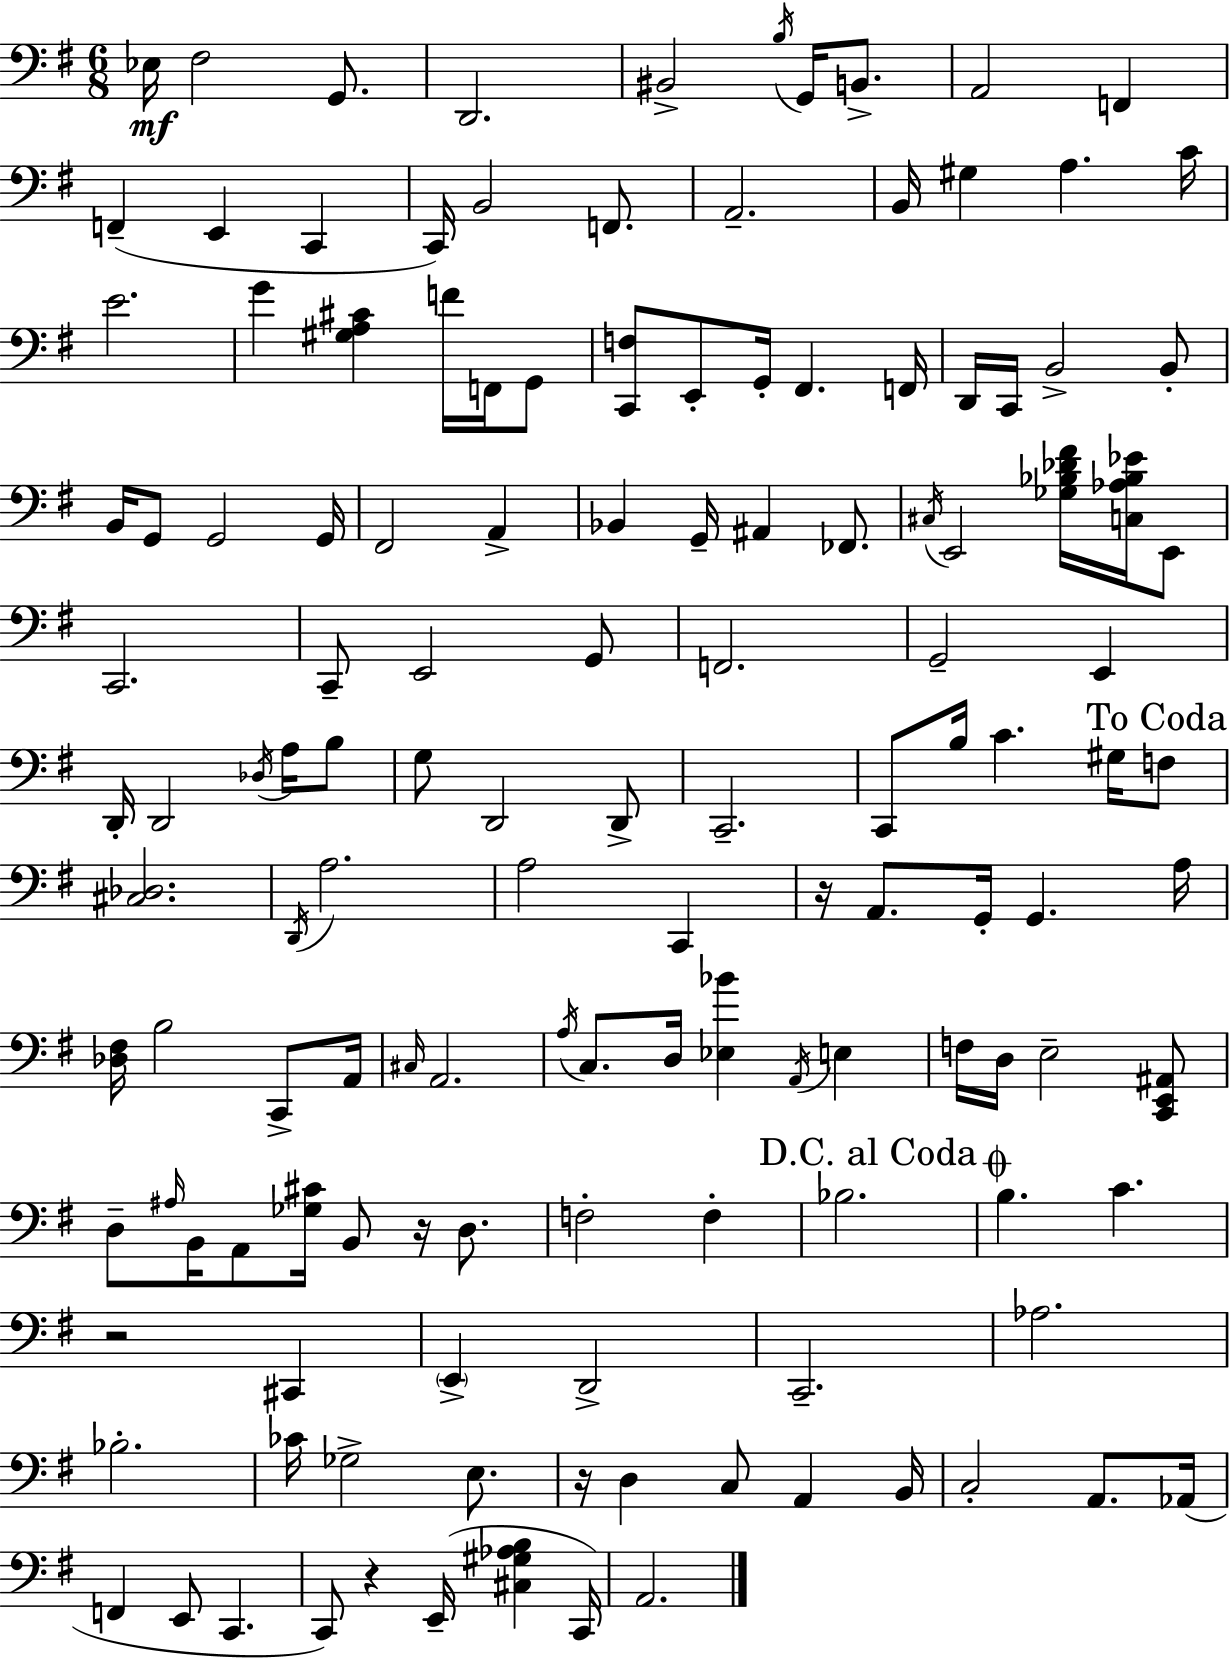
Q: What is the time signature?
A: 6/8